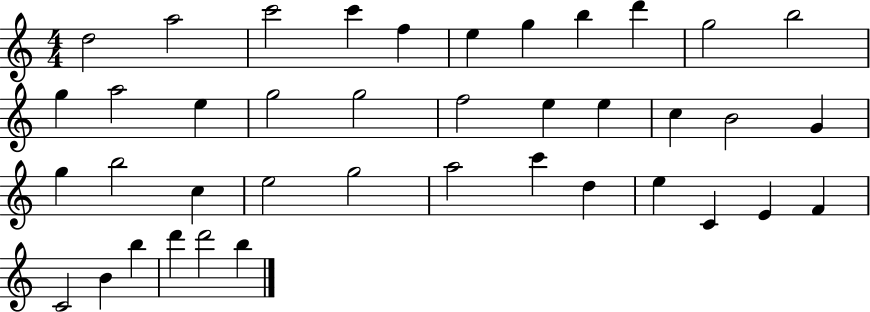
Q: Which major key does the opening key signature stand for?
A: C major